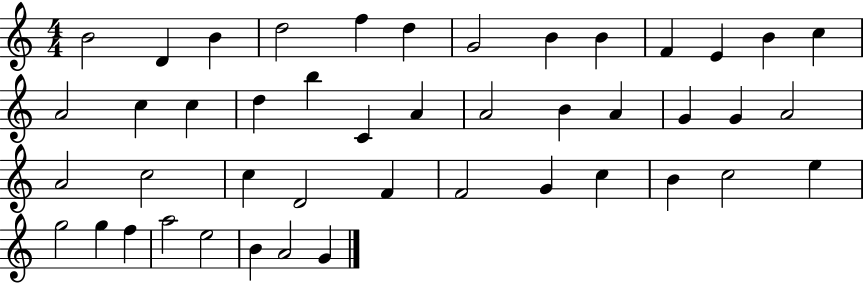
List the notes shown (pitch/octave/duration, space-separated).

B4/h D4/q B4/q D5/h F5/q D5/q G4/h B4/q B4/q F4/q E4/q B4/q C5/q A4/h C5/q C5/q D5/q B5/q C4/q A4/q A4/h B4/q A4/q G4/q G4/q A4/h A4/h C5/h C5/q D4/h F4/q F4/h G4/q C5/q B4/q C5/h E5/q G5/h G5/q F5/q A5/h E5/h B4/q A4/h G4/q